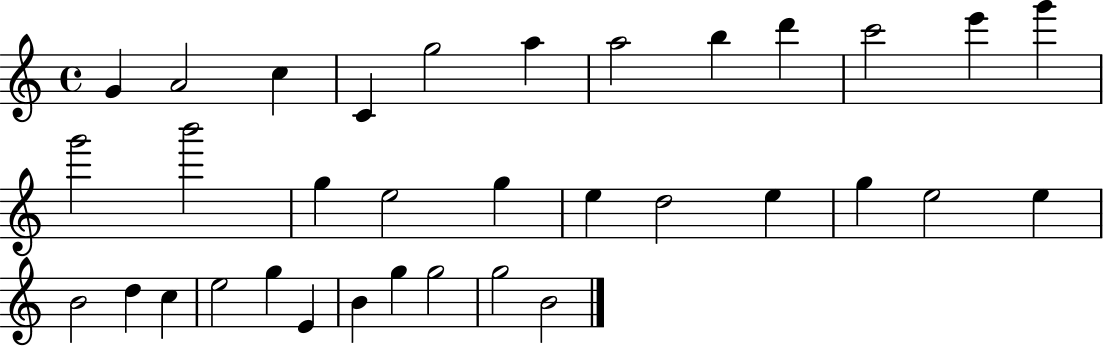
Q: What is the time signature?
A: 4/4